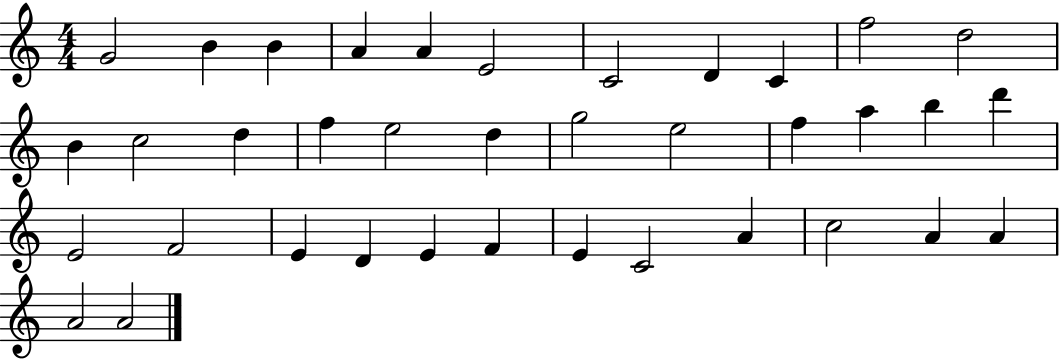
X:1
T:
M:4/4
L:1/8
K:C
G4 B2 B2 | A2 A2 E4 | C4 D2 C2 | f4 d4 |
B2 c4 d2 | f2 e4 d2 | g4 e4 | f2 a2 b2 d'2 |
E4 F4 | E2 D2 E2 F2 | E2 C4 A2 | c4 A2 A2 |
A4 A4 |]